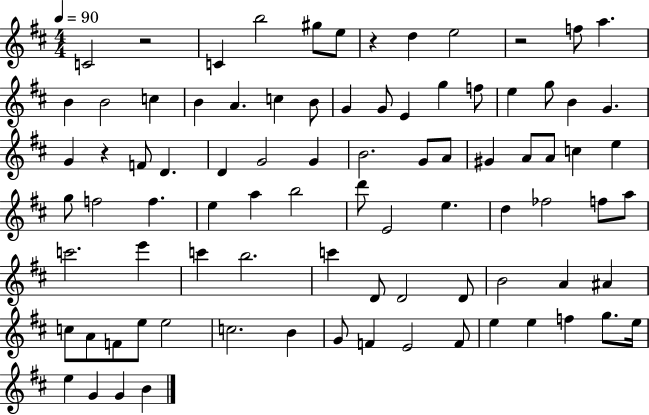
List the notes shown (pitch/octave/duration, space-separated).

C4/h R/h C4/q B5/h G#5/e E5/e R/q D5/q E5/h R/h F5/e A5/q. B4/q B4/h C5/q B4/q A4/q. C5/q B4/e G4/q G4/e E4/q G5/q F5/e E5/q G5/e B4/q G4/q. G4/q R/q F4/e D4/q. D4/q G4/h G4/q B4/h. G4/e A4/e G#4/q A4/e A4/e C5/q E5/q G5/e F5/h F5/q. E5/q A5/q B5/h D6/e E4/h E5/q. D5/q Fb5/h F5/e A5/e C6/h. E6/q C6/q B5/h. C6/q D4/e D4/h D4/e B4/h A4/q A#4/q C5/e A4/e F4/e E5/e E5/h C5/h. B4/q G4/e F4/q E4/h F4/e E5/q E5/q F5/q G5/e. E5/s E5/q G4/q G4/q B4/q